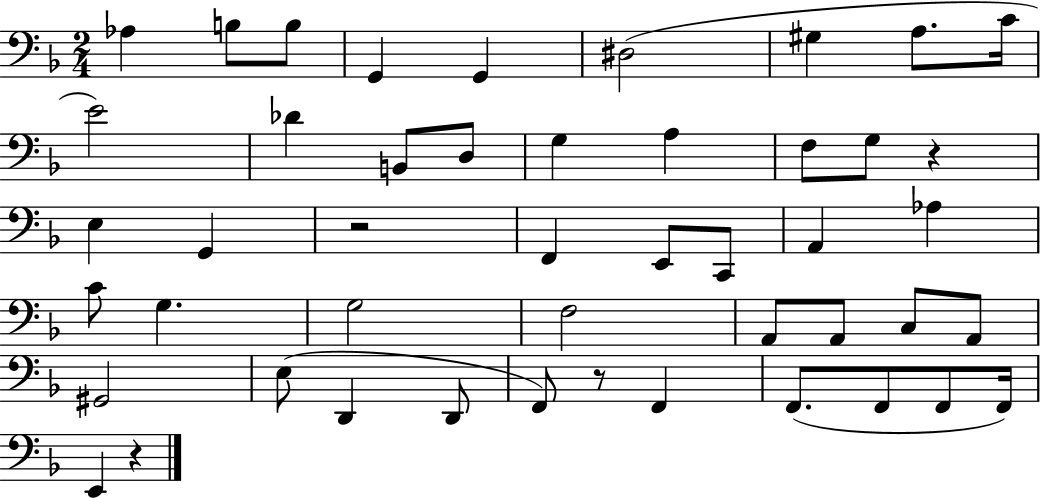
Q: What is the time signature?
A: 2/4